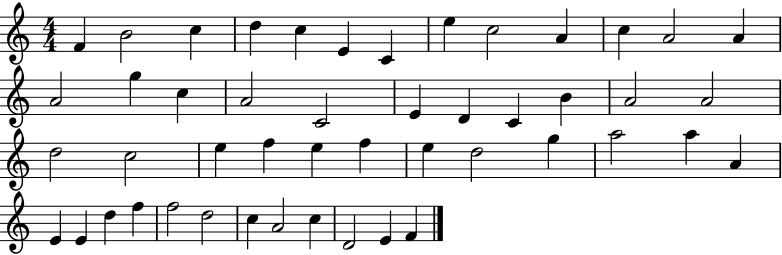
X:1
T:
M:4/4
L:1/8
K:C
F2 B4 c2 | d2 c2 E2 C2 | e2 c4 A2 | c2 A4 A2 |
A4 g2 c2 | A4 C4 | E2 D2 C2 B2 | A4 A4 |
d4 c4 | e2 f2 e2 f2 | e2 d4 g2 | a4 a2 A2 |
E2 E2 d2 f2 | f4 d4 | c2 A4 c2 | D4 E2 F2 |]